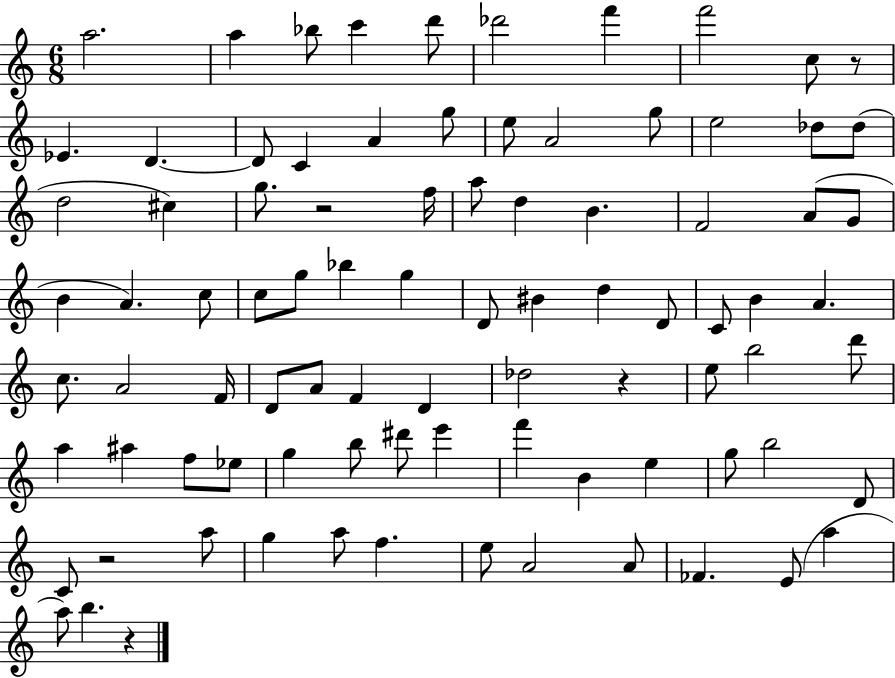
{
  \clef treble
  \numericTimeSignature
  \time 6/8
  \key c \major
  a''2. | a''4 bes''8 c'''4 d'''8 | des'''2 f'''4 | f'''2 c''8 r8 | \break ees'4. d'4.~ | d'8 c'4 a'4 g''8 | e''8 a'2 g''8 | e''2 des''8 des''8( | \break d''2 cis''4) | g''8. r2 f''16 | a''8 d''4 b'4. | f'2 a'8( g'8 | \break b'4 a'4.) c''8 | c''8 g''8 bes''4 g''4 | d'8 bis'4 d''4 d'8 | c'8 b'4 a'4. | \break c''8. a'2 f'16 | d'8 a'8 f'4 d'4 | des''2 r4 | e''8 b''2 d'''8 | \break a''4 ais''4 f''8 ees''8 | g''4 b''8 dis'''8 e'''4 | f'''4 b'4 e''4 | g''8 b''2 d'8 | \break c'8 r2 a''8 | g''4 a''8 f''4. | e''8 a'2 a'8 | fes'4. e'8( a''4 | \break a''8) b''4. r4 | \bar "|."
}